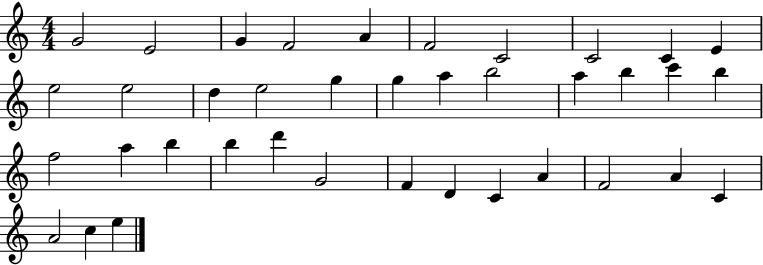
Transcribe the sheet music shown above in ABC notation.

X:1
T:
M:4/4
L:1/8
K:C
G4 E4 | G2 F4 A2 | F4 C4 | C4 C2 E2 |
e4 e4 | d2 e4 g2 | g2 a2 b4 | a2 b2 c'2 b2 |
f4 a2 b2 | b2 d'2 G4 | F2 D2 C2 A2 | F4 A2 C2 |
A4 c2 e2 |]